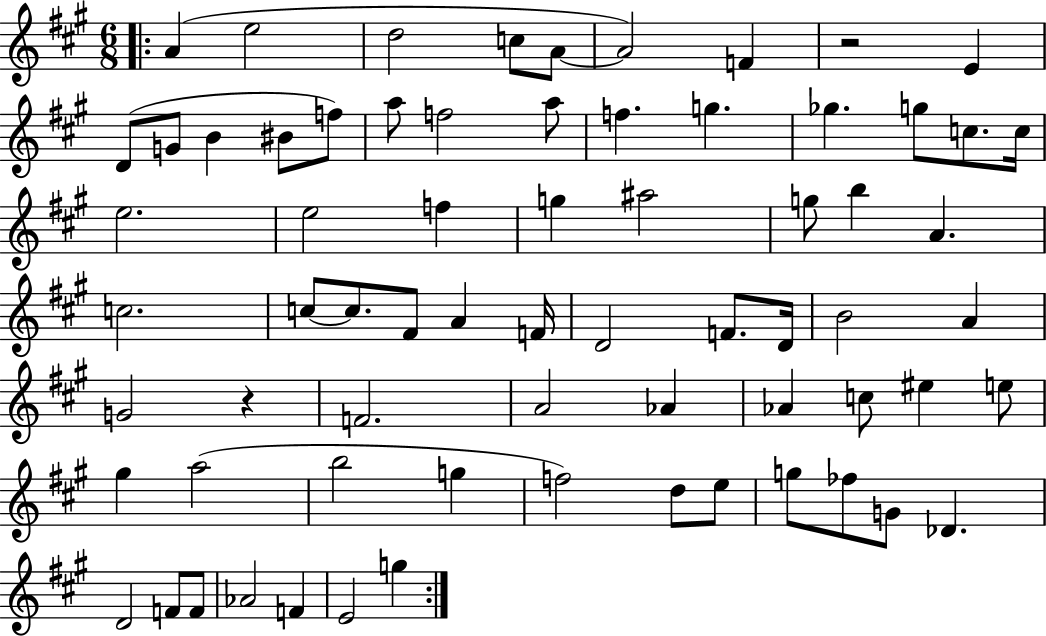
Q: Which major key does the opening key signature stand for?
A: A major